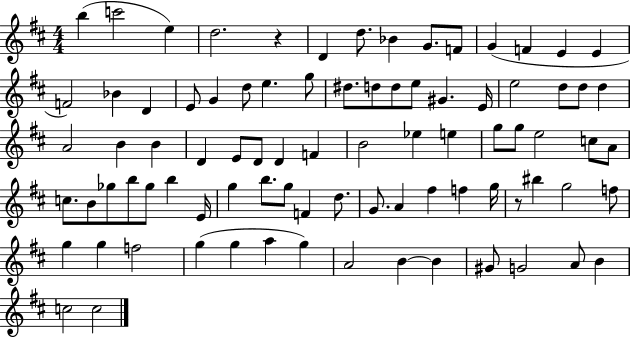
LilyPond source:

{
  \clef treble
  \numericTimeSignature
  \time 4/4
  \key d \major
  b''4( c'''2 e''4) | d''2. r4 | d'4 d''8. bes'4 g'8. f'8 | g'4( f'4 e'4 e'4 | \break f'2) bes'4 d'4 | e'8 g'4 d''8 e''4. g''8 | dis''8. d''8 d''8 e''8 gis'4. e'16 | e''2 d''8 d''8 d''4 | \break a'2 b'4 b'4 | d'4 e'8 d'8 d'4 f'4 | b'2 ees''4 e''4 | g''8 g''8 e''2 c''8 a'8 | \break c''8. b'8 ges''8 b''8 ges''8 b''4 e'16 | g''4 b''8. g''8 f'4 d''8. | g'8. a'4 fis''4 f''4 g''16 | r8 bis''4 g''2 f''8 | \break g''4 g''4 f''2 | g''4( g''4 a''4 g''4) | a'2 b'4~ b'4 | gis'8 g'2 a'8 b'4 | \break c''2 c''2 | \bar "|."
}